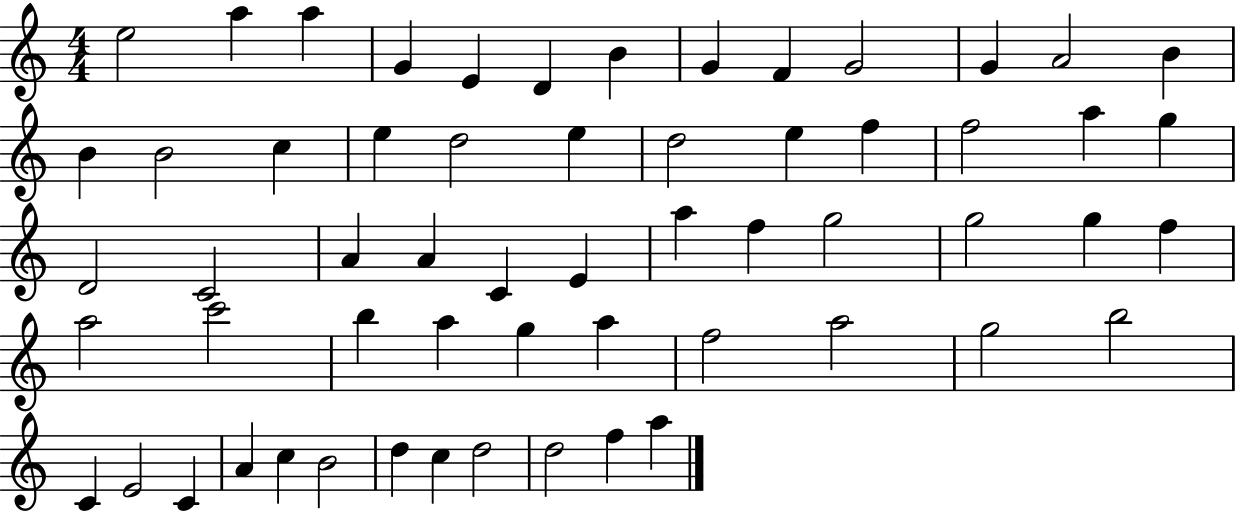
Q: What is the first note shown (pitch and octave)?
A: E5